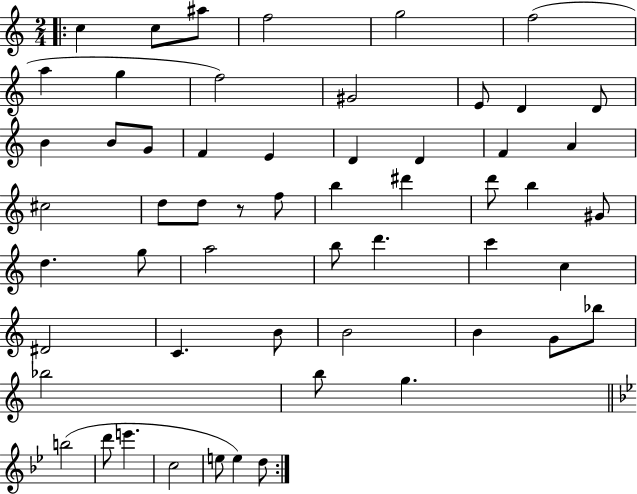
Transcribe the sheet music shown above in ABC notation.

X:1
T:
M:2/4
L:1/8
K:C
|: c2 c ^a | f4 | g4 | (f4 |
a2 g2 | f4) | ^G4 | E D2 D |
B2 B G | F2 E2 | D2 D2 | F2 A2 |
^c4 | d d z f | b2 ^d'2 | d' b2 ^G |
d3 g | a4 | b d'3 | c'2 c2 |
^D4 | C3 B | B4 | B2 G _b |
_b4 | b g3 ||
K:Bb
(=b4 | d' =e'3 | c4 | =e =e2) d :|